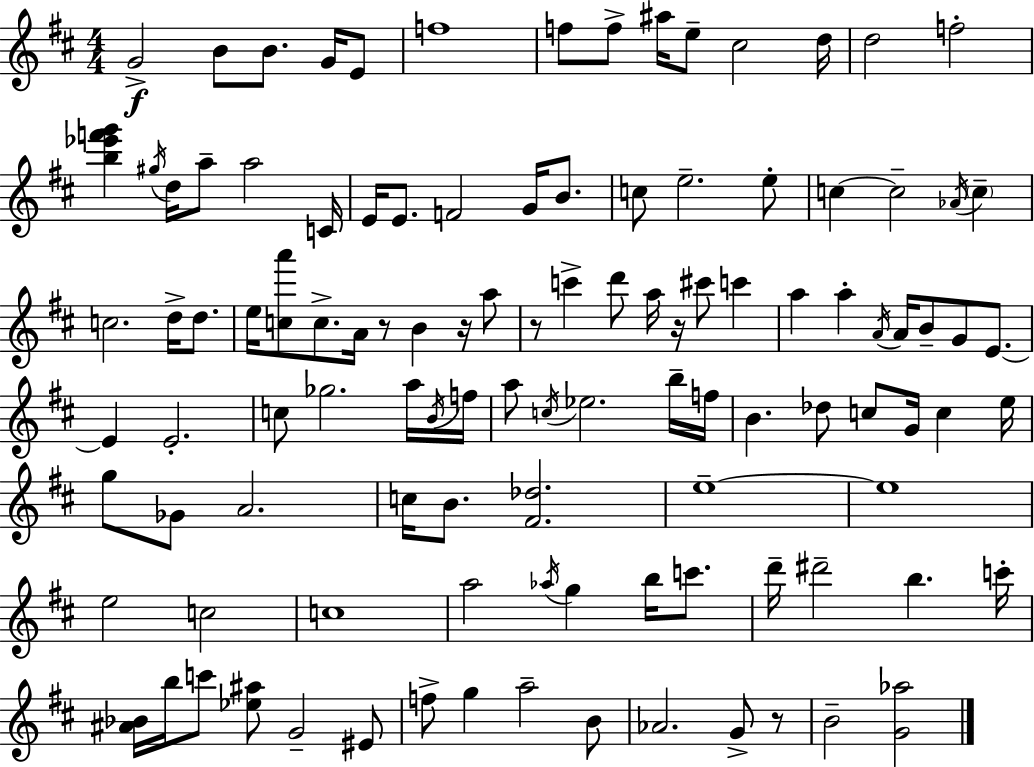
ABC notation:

X:1
T:
M:4/4
L:1/8
K:D
!f!!accent!G4 B B3/2 G/2 E | =f8 | =f !accent!=f ^a/2 !tenuto!e c4 d/2 | d4 .=f4 |
[b_e'=f'g']2 {/^g/2} d/2 !tenuto!a a4 =C/2 | E/2 E3/2 =F4 G/2 B3/2 | =c !tenuto!e6 .e | =c2- !tenuto!=c4 {/_A/2} !tenuto!=c2 |
=c6 !accent!d/2 d3/2 | e/2 [=ca'] !accent!=c3/2 A/2 z B2 z/2 a | z !accent!=c'2 d' a/2 z/2 ^c' =c'2 | a2 .a2 {/A/2} A/2 !tenuto!B G E3/2- |
E2 .E6 | =c _g6 a/2 {/B/2} =f/2 | a {/=c/2} _e6 !tenuto!b/2 =f/2 | B3 _d =c G/2 =c2 e/2 |
g _G A6 | =c/2 B3/2 [F_d]6 | !tenuto!e8- | e8 |
e4 =c4 | =c8 | a4 {/_a/2} g2 b/2 =c'3/2 | !tenuto!d'/2 !tenuto!^d'4 b3 .=c'/2 |
[^A_B]/2 =b/2 =c' [_e^a] !tenuto!G4 ^E | !accent!=f g2 !tenuto!a4 B | _A6 !accent!G z | !tenuto!B4 [G_a]4 |]